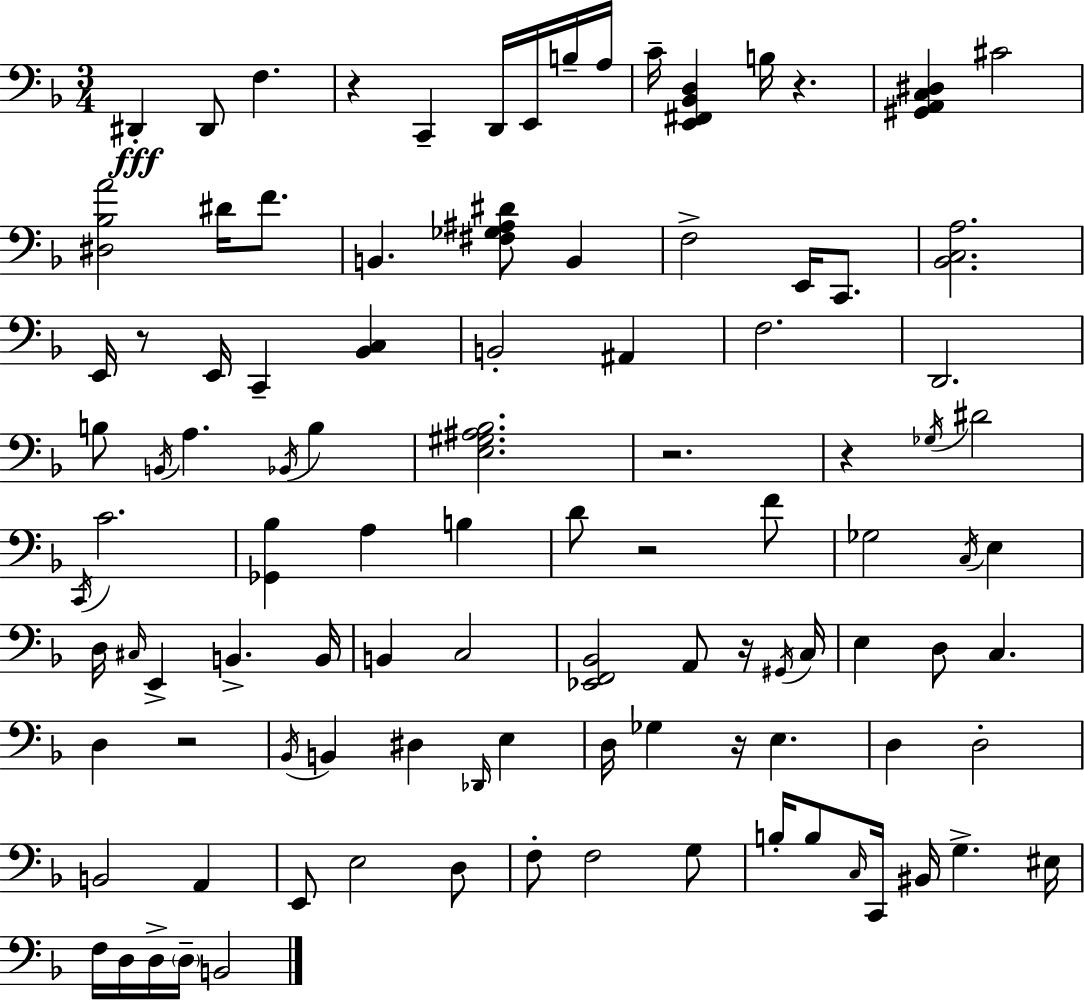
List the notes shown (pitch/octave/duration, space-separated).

D#2/q D#2/e F3/q. R/q C2/q D2/s E2/s B3/s A3/s C4/s [E2,F#2,Bb2,D3]/q B3/s R/q. [G#2,A2,C3,D#3]/q C#4/h [D#3,Bb3,A4]/h D#4/s F4/e. B2/q. [F#3,Gb3,A#3,D#4]/e B2/q F3/h E2/s C2/e. [Bb2,C3,A3]/h. E2/s R/e E2/s C2/q [Bb2,C3]/q B2/h A#2/q F3/h. D2/h. B3/e {B2/s} A3/q. {Bb2/s} B3/q [E3,G#3,A#3,Bb3]/h. R/h. R/q {Gb3/s} D#4/h {C2/s} C4/h. [Gb2,Bb3]/q A3/q B3/q D4/e R/h F4/e Gb3/h {C3/s} E3/q D3/s {C#3/s} E2/q B2/q. B2/s B2/q C3/h [Eb2,F2,Bb2]/h A2/e R/s {G#2/s} C3/s E3/q D3/e C3/q. D3/q R/h {Bb2/s} B2/q D#3/q {Db2/s} E3/q D3/s Gb3/q R/s E3/q. D3/q D3/h B2/h A2/q E2/e E3/h D3/e F3/e F3/h G3/e B3/s B3/e {C3/s} C2/s B#2/s G3/q. E#3/s F3/s D3/s D3/s D3/s B2/h